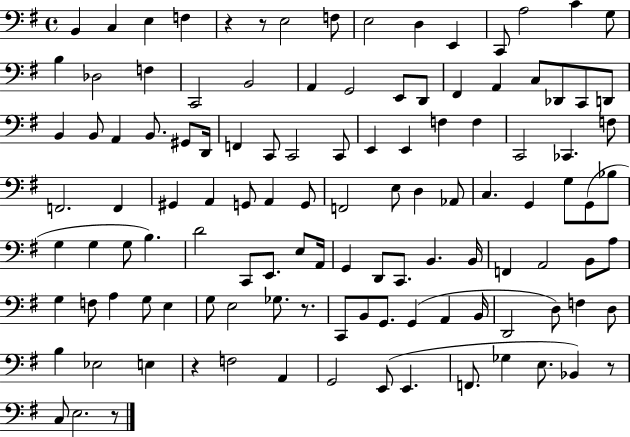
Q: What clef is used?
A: bass